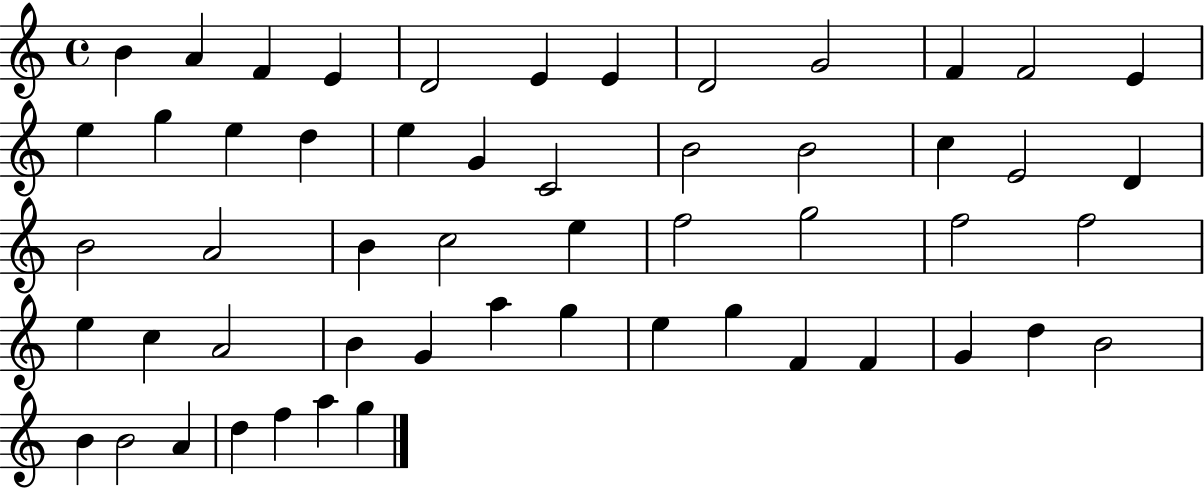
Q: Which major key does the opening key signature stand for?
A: C major